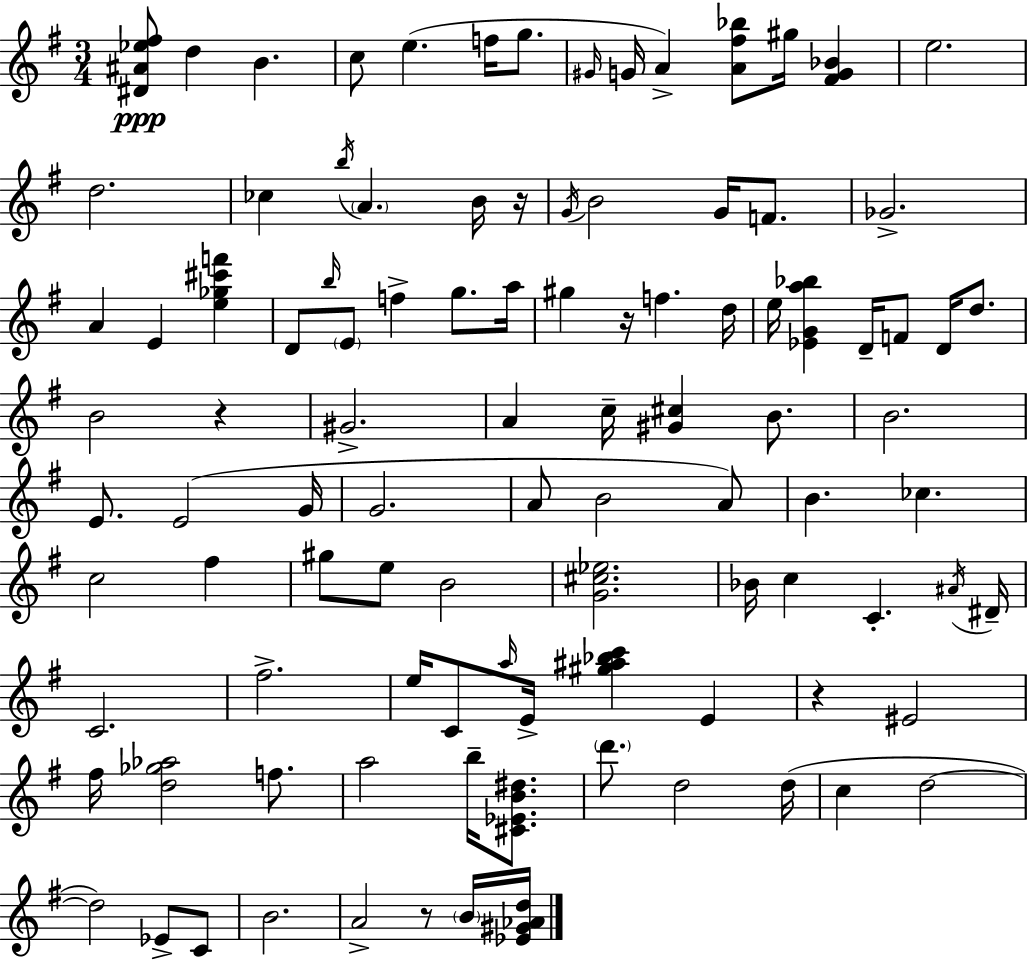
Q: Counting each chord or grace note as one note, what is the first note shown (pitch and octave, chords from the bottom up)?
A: [D#4,A#4,Eb5,F#5]